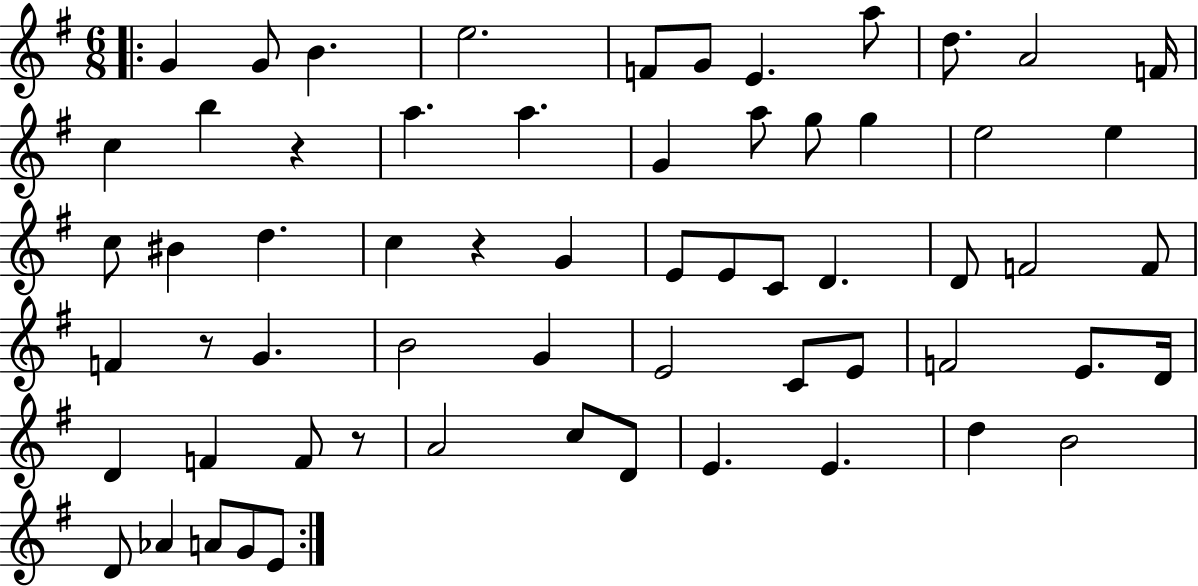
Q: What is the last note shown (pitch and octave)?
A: E4